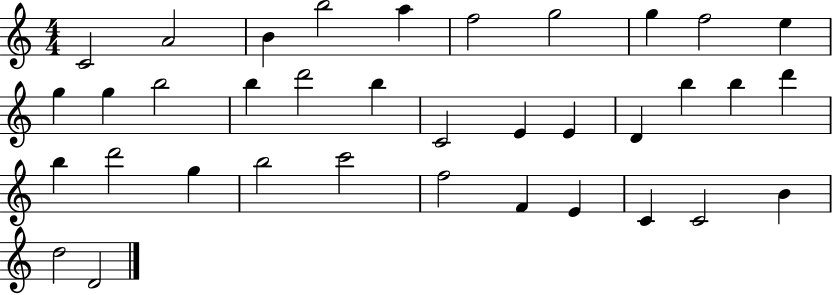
X:1
T:
M:4/4
L:1/8
K:C
C4 A4 | B2 b4 a2 | f4 g4 | g2 f4 e2 |
g2 g2 b4 | b2 d'4 b2 | C4 E2 E2 | D2 b2 b2 d'2 |
b2 d'4 g2 | b4 c'4 | f4 F2 E2 | C2 C4 B2 |
d4 D4 |]